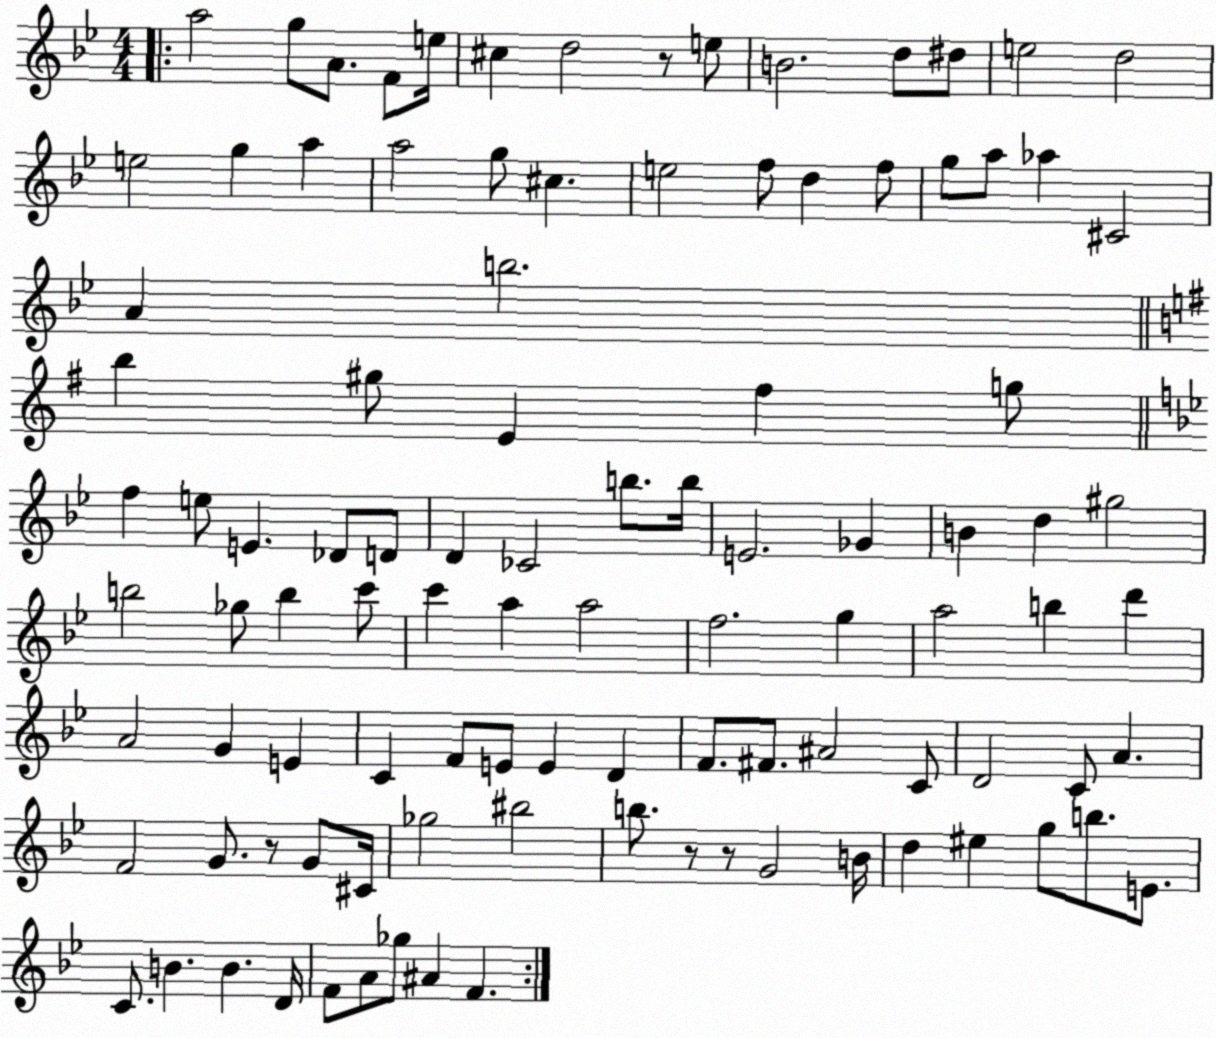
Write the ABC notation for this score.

X:1
T:
M:4/4
L:1/8
K:Bb
|: a4 g A3/2 F =e/2 | ^c2 d4 z =e | =B6 d ^d | =e4 d4 |
=e4 g2 a2 | a4 g ^c3 | =e4 f d2 f | g a _a2 ^C4 |
A2 =b6 ||
K:G
b2 ^g E2 f2 =g ||
K:Bb
f2 =e =E3 _D =D | D2 _C4 =b3/2 =b/2 | =E6 _G2 | =B2 d2 ^g4 |
=b4 _g =b2 c' | c'2 a2 a4 | f6 g2 | a4 =b2 d'2 |
A4 G2 =E2 | C2 F =E =E2 D2 | F3/2 ^F3/2 ^A4 C | D4 C A3 |
F4 G3/2 z G ^C/2 | _g4 ^b4 | =b3/2 z z G4 =B/2 | d2 ^e2 g =b3/2 =E3/2 |
C3/2 =B3 =B3 D/2 | F A _g ^A2 F3 :|